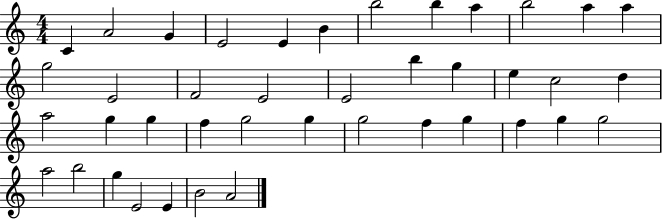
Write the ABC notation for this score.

X:1
T:
M:4/4
L:1/8
K:C
C2 A4 G2 | E4 E2 B2 | b4 b2 a2 | b4 a2 a2 |
g4 E4 | F4 E4 | E4 b2 g2 | e2 c4 d2 |
a4 g2 g2 | f2 g4 g2 | g4 f2 g2 | f2 g2 g4 |
a4 b4 | g2 E4 E2 | B4 A4 |]